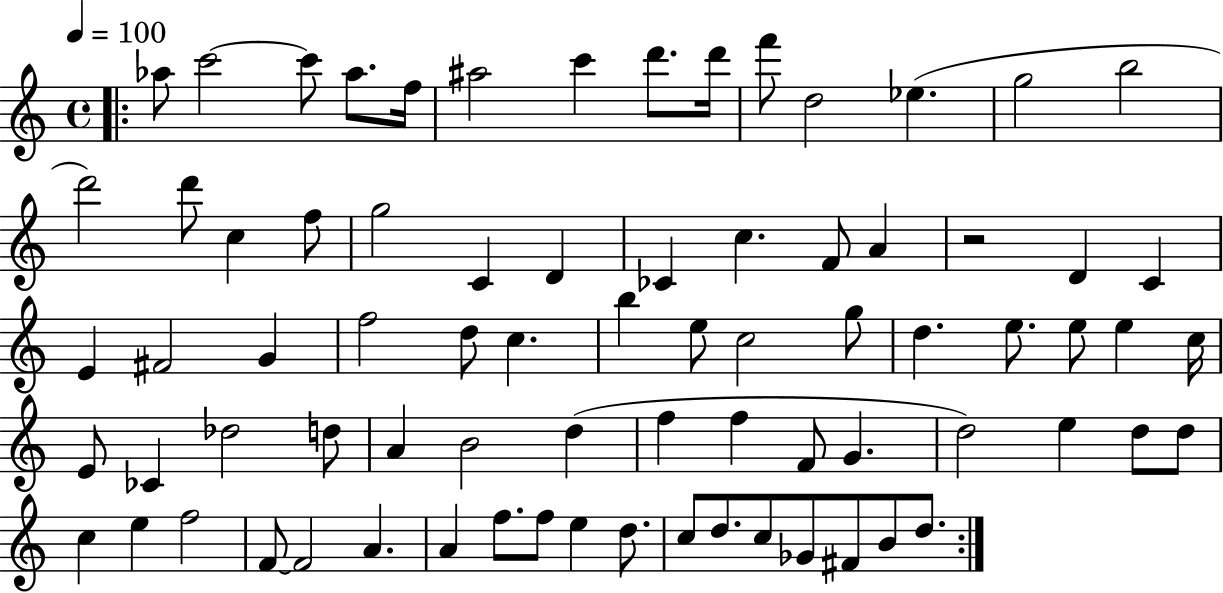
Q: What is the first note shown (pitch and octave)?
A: Ab5